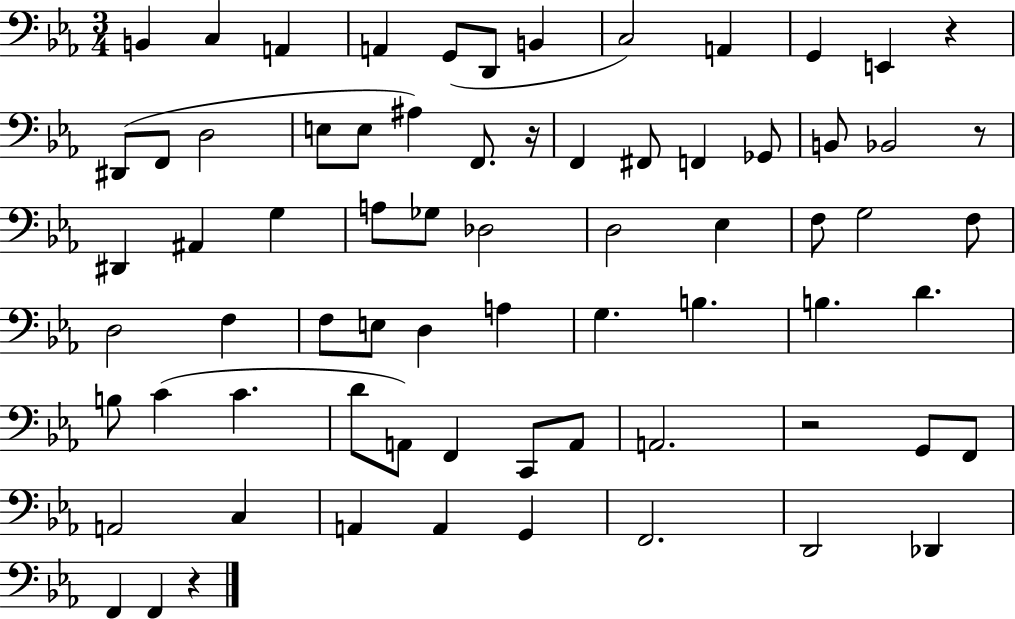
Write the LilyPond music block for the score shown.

{
  \clef bass
  \numericTimeSignature
  \time 3/4
  \key ees \major
  b,4 c4 a,4 | a,4 g,8( d,8 b,4 | c2) a,4 | g,4 e,4 r4 | \break dis,8( f,8 d2 | e8 e8 ais4) f,8. r16 | f,4 fis,8 f,4 ges,8 | b,8 bes,2 r8 | \break dis,4 ais,4 g4 | a8 ges8 des2 | d2 ees4 | f8 g2 f8 | \break d2 f4 | f8 e8 d4 a4 | g4. b4. | b4. d'4. | \break b8 c'4( c'4. | d'8 a,8) f,4 c,8 a,8 | a,2. | r2 g,8 f,8 | \break a,2 c4 | a,4 a,4 g,4 | f,2. | d,2 des,4 | \break f,4 f,4 r4 | \bar "|."
}